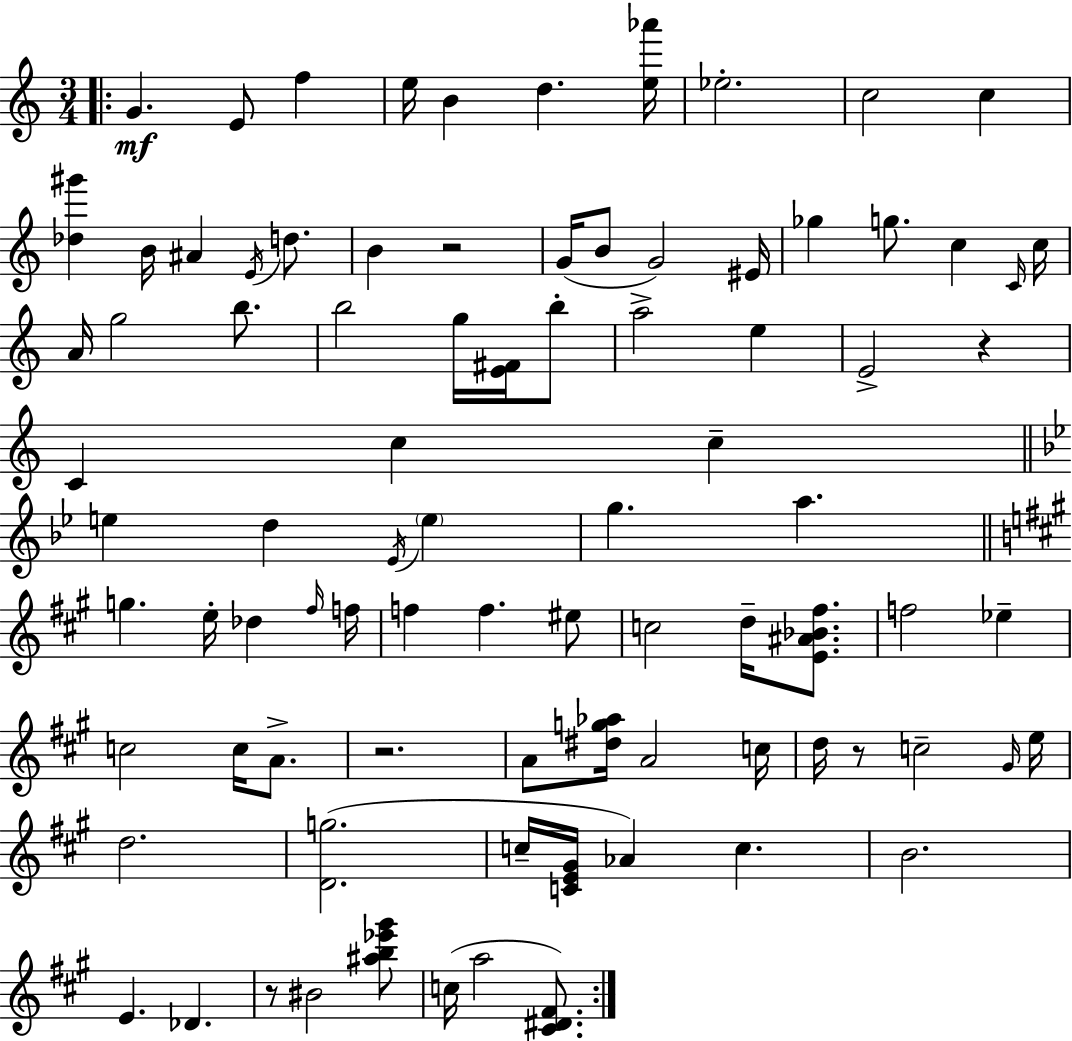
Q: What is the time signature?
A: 3/4